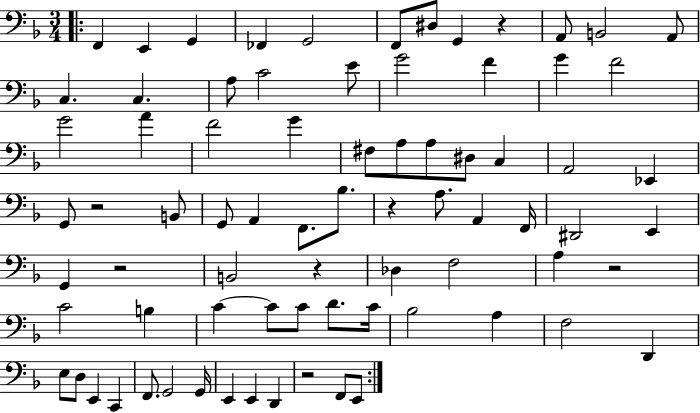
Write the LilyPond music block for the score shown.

{
  \clef bass
  \numericTimeSignature
  \time 3/4
  \key f \major
  \repeat volta 2 { \bar ".|:" f,4 e,4 g,4 | fes,4 g,2 | f,8 dis8 g,4 r4 | a,8 b,2 a,8 | \break c4. c4. | a8 c'2 e'8 | g'2 f'4 | g'4 f'2 | \break g'2 a'4 | f'2 g'4 | fis8 a8 a8 dis8 c4 | a,2 ees,4 | \break g,8 r2 b,8 | g,8 a,4 f,8. bes8. | r4 a8. a,4 f,16 | dis,2 e,4 | \break g,4 r2 | b,2 r4 | des4 f2 | a4 r2 | \break c'2 b4 | c'4~ c'8 c'8 d'8. c'16 | bes2 a4 | f2 d,4 | \break e8 d8 e,4 c,4 | f,8. g,2 g,16 | e,4 e,4 d,4 | r2 f,8 e,8 | \break }
}